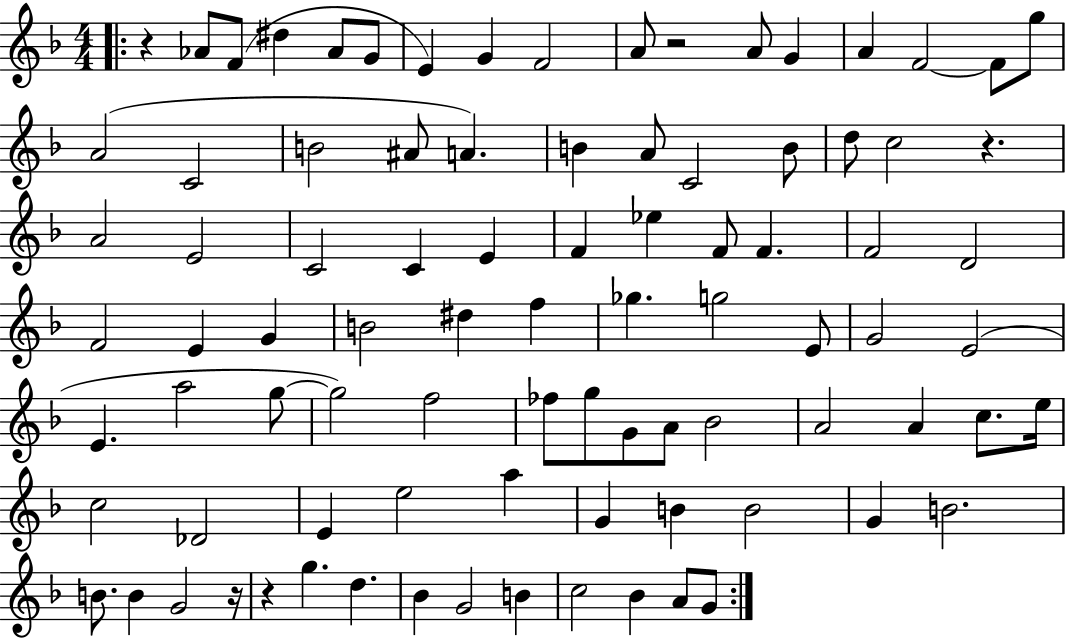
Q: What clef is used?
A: treble